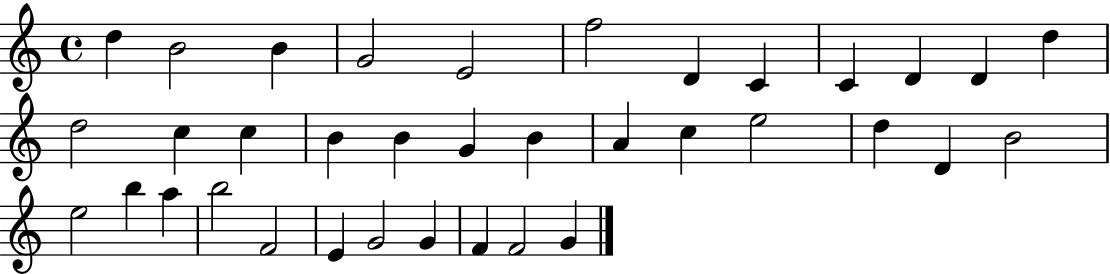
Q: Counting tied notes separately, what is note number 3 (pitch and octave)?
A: B4